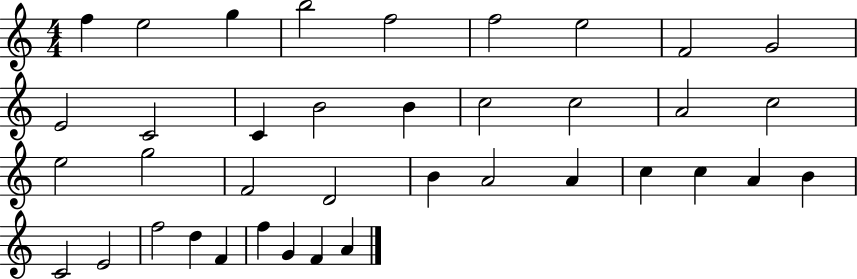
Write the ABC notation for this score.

X:1
T:
M:4/4
L:1/8
K:C
f2 e4 g2 | b4 f4 | f4 e4 | F4 G4 |
E4 C4 | C2 B4 B2 | c4 c4 | A4 c4 |
e4 g4 | F4 D4 | B2 A4 A2 | c2 c2 A2 B2 |
C4 E4 | f4 d2 F2 | f2 G2 F2 A2 |]